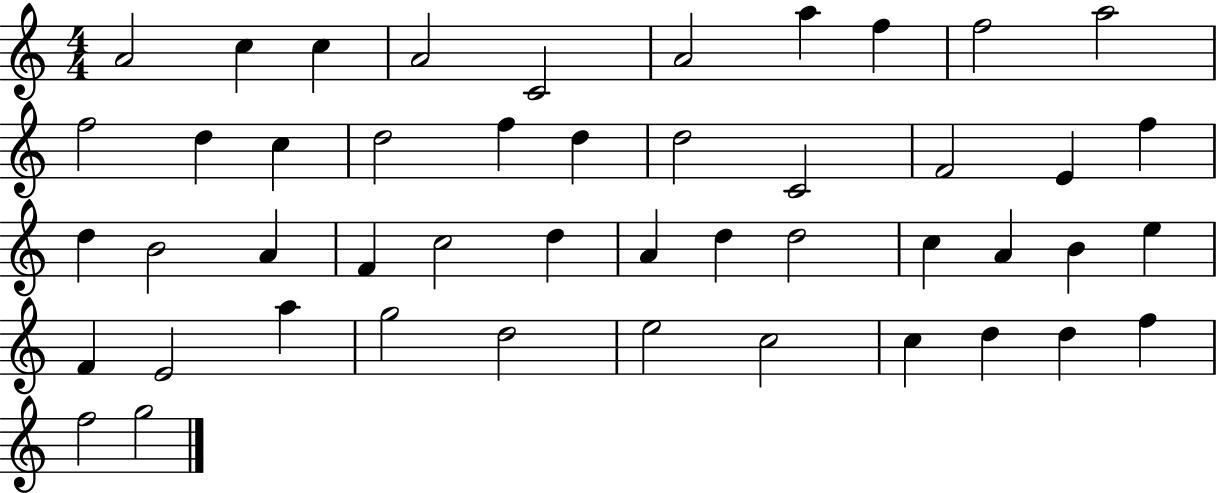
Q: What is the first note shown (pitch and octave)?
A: A4